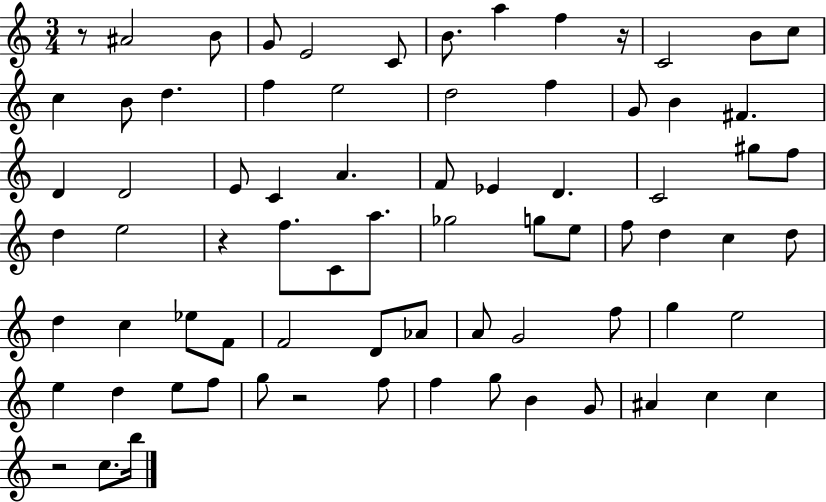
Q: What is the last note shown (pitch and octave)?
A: B5